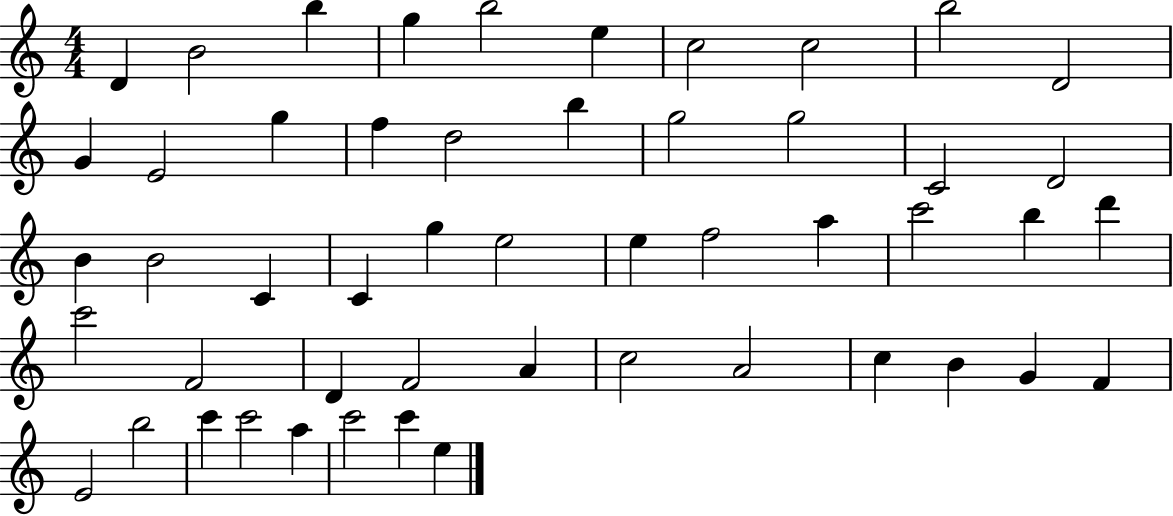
X:1
T:
M:4/4
L:1/8
K:C
D2 B4 b2 | g2 b4 e2 | c4 c4 | b4 D4 |
G2 E4 g2 | f2 d4 b2 | g4 g4 | C4 D4 |
B2 B4 C2 | C2 g2 e4 | e2 f4 a2 | c'4 b2 d'2 |
c'4 F4 | D2 F4 A2 | c4 A4 | c2 B2 G2 F2 |
E4 b4 | c'2 c'4 a2 | c'4 c'2 e2 |]